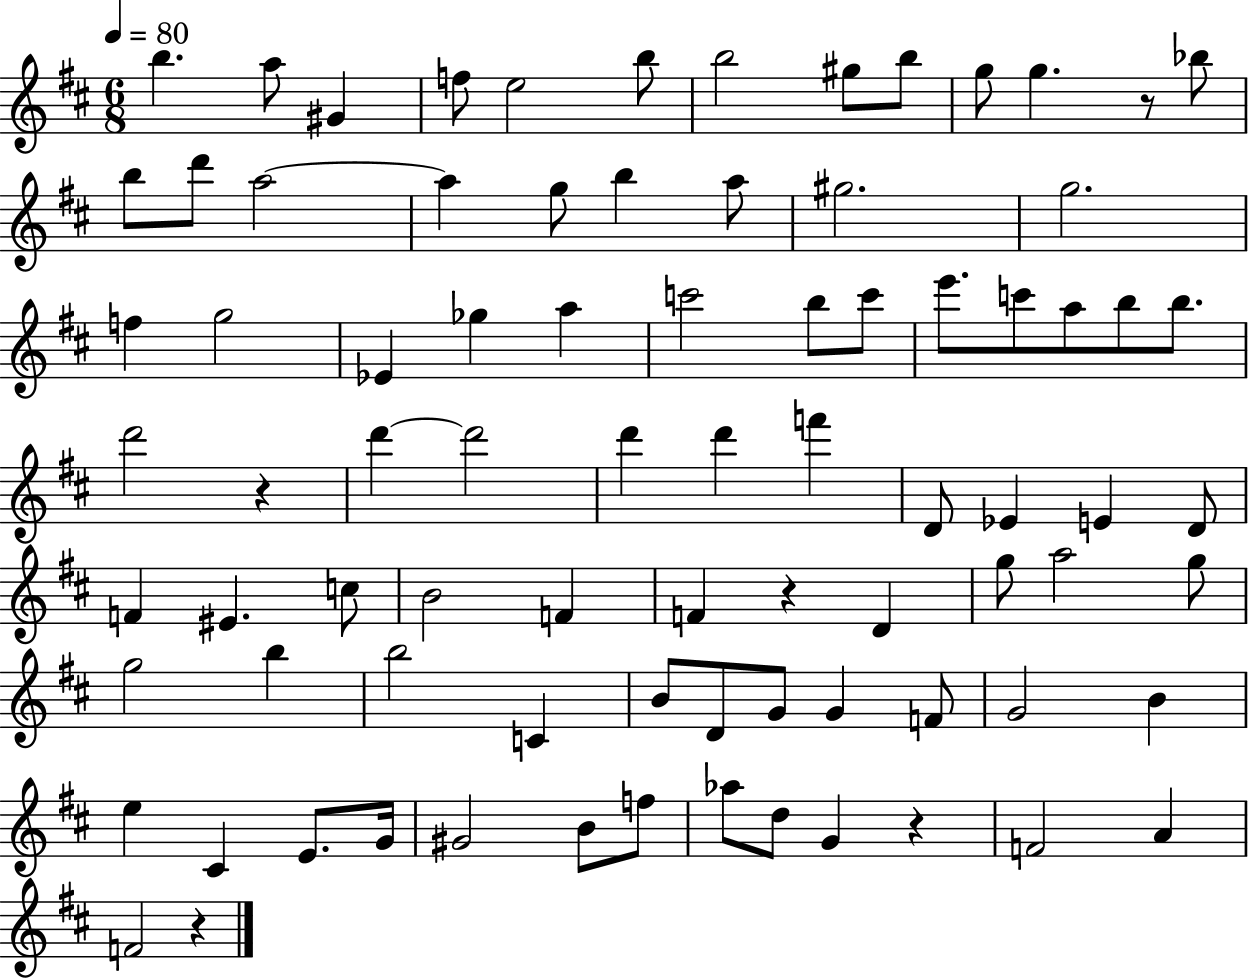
X:1
T:
M:6/8
L:1/8
Q:1/4=80
K:D
b3 a ^G2 | =f e4 b | b4 ^g b | g g3 z _b |
b d' a4- | a2 g b2 a | ^g6 | g6 |
=f2 g4 | _E2 _g2 a2 | =c'4 b =c' | e'3/2 =c' a b b3/2 |
d'4 z2 | d'2- d'4 | d'2 d'2 =f'2 | D _E2 =E2 D |
=F2 ^E3 =c | B4 =F2 | =F2 z2 D2 | g a4 g |
g4 b2 | b4 =C2 | B D G G2 =F | G4 B2 |
e2 C2 E3/2 G/2 | ^G4 B =f | _a d G2 z2 | =F4 A2 |
=F4 z2 |]